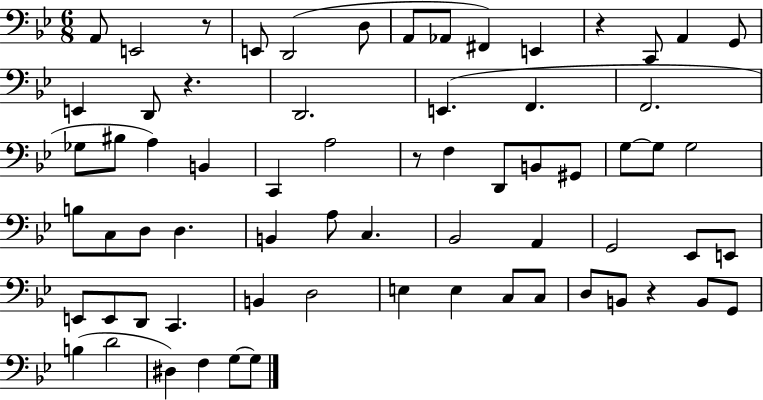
X:1
T:
M:6/8
L:1/8
K:Bb clef=bass
A,, =E,,4 z | =E,, (D,,4 D, | A,, _A,, ^F,,2) =E,,2 | z2 C,, A,,2 G,, |
=E,,2 D,, z3 | D,,6 | (=E,,3 F,,3 | F,,6 |
_G, ^B, A,2) =B,,2 | C,,2 A,4 | z F,2 D,, =B,, ^G,, | G,- G, G,4 |
=B, C, D, D,3 | =B,,2 A, C,3 | B,,4 A,,2 | G,,4 E,, =E,, |
=E,, =E,, D,, C,,3 | =B,,2 D,4 | =E,2 =E,2 C, C, | D, =B,, z2 =B,, G,, |
(=B,2 D4 | ^D,2) F,2 G,- G, |]